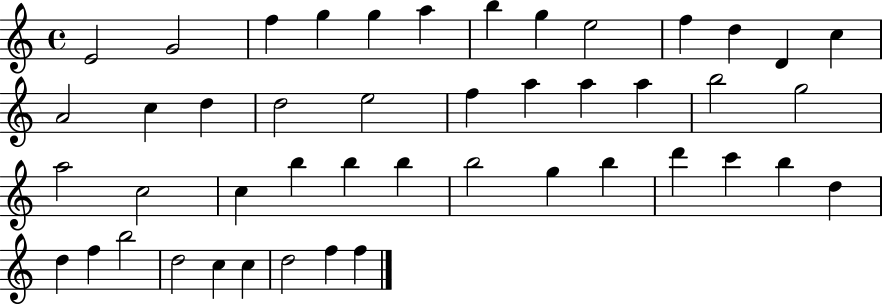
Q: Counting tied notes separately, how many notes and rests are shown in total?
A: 46